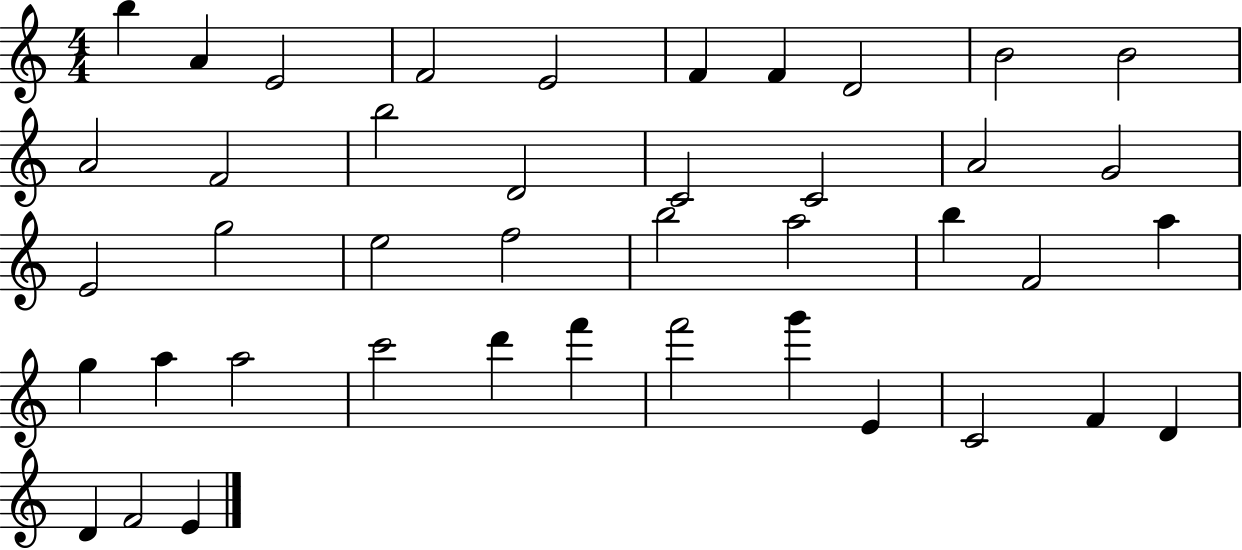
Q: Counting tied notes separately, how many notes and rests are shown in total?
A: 42